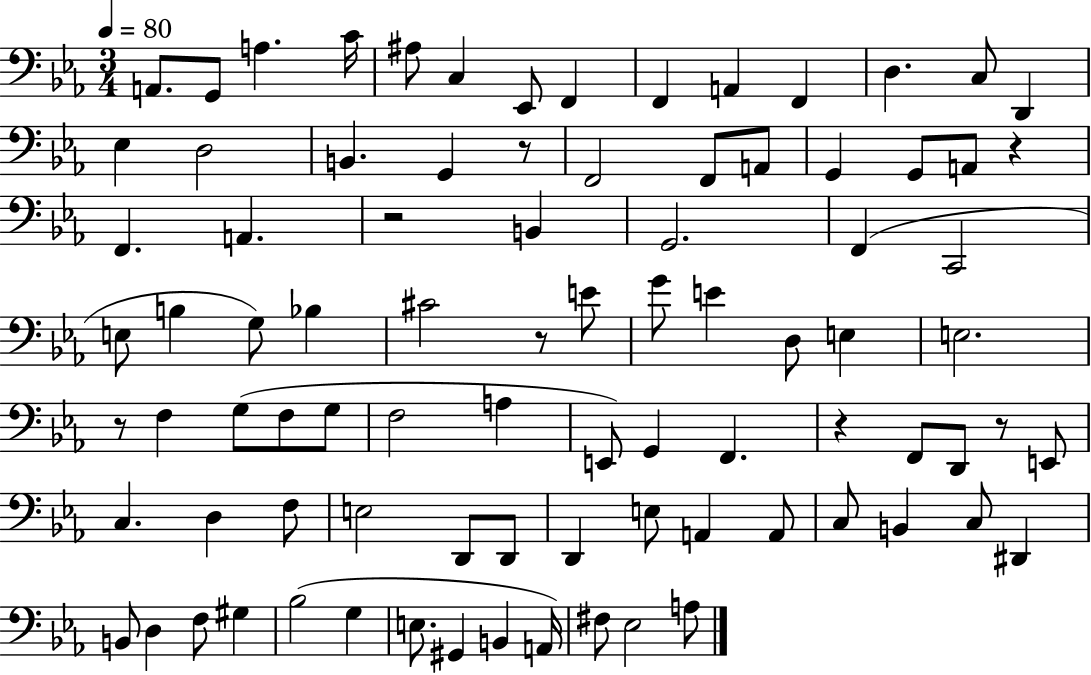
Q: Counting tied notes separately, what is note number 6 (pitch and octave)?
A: C3